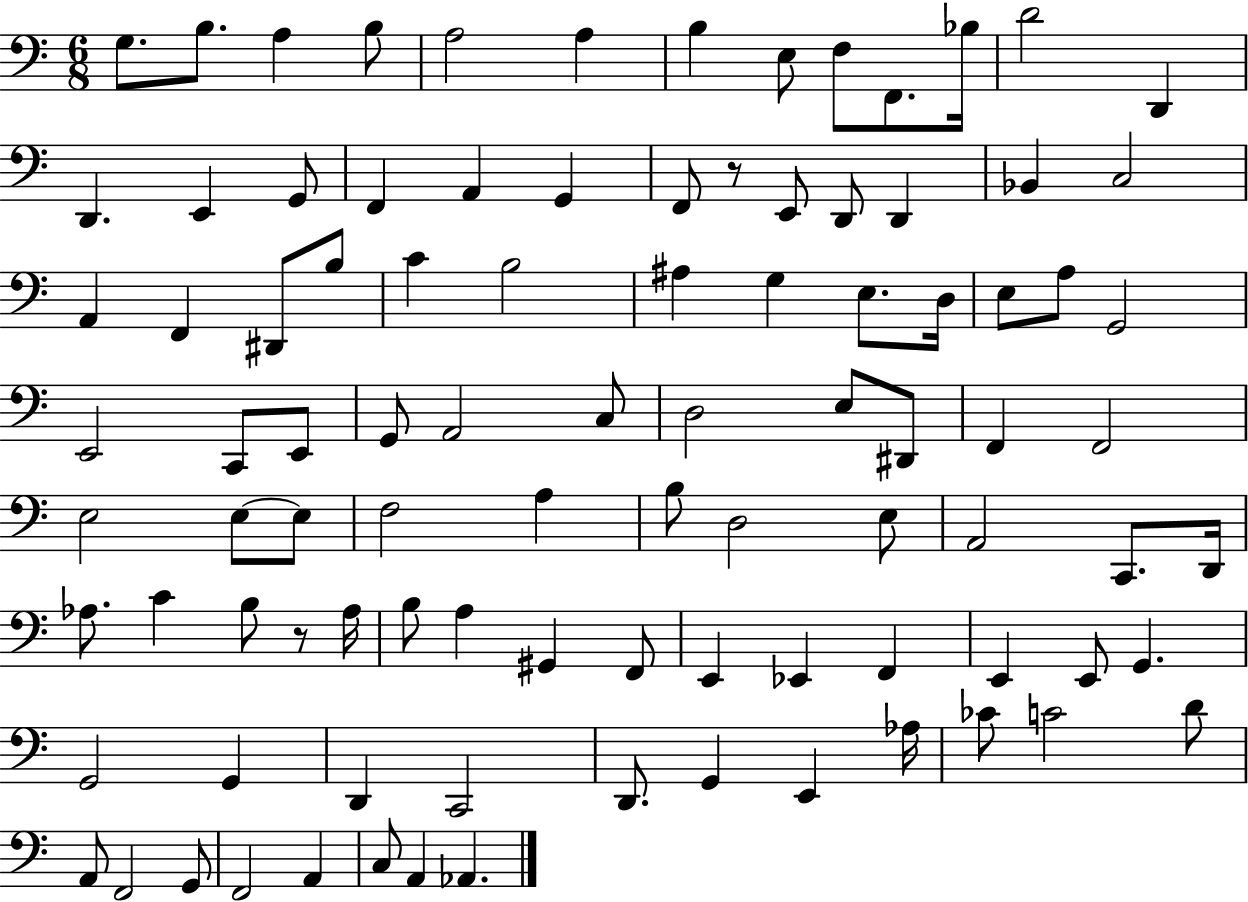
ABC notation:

X:1
T:
M:6/8
L:1/8
K:C clef=bass
G,3/2 B,3/2 A,2 B, | A,4 A,2 | B,2 E, F, F,,3/2 _B,/2 | D4 D,,2 |
D,,3 E,,2 G,, | F,,2 A,,2 G,,2 | F,, z E,, D,, D,,2 | _B,,2 C,4 |
A,,2 F,,2 ^D,, B, | C2 B,4 | ^A,2 G,2 E,3/2 D,/2 | E, A, G,,4 |
E,,4 C,, E,, | G,, A,,4 C, | D,4 E, ^D,, | F,,2 F,,4 |
E,4 E,- E, | F,4 A,2 | B, D,4 E, | A,,4 C,,3/2 D,,/2 |
_A,3/2 C2 B, z _A,/2 | B, A,2 ^G,,2 F,, | E,,2 _E,,2 F,,2 | E,,2 E,, G,,3 |
G,,4 G,,2 | D,,2 C,,4 | D,,3/2 G,,2 E,,2 _A,/2 | _C =C4 D |
A,, F,,4 G,, | F,,4 A,,2 | C, A,,2 _A,,3 |]